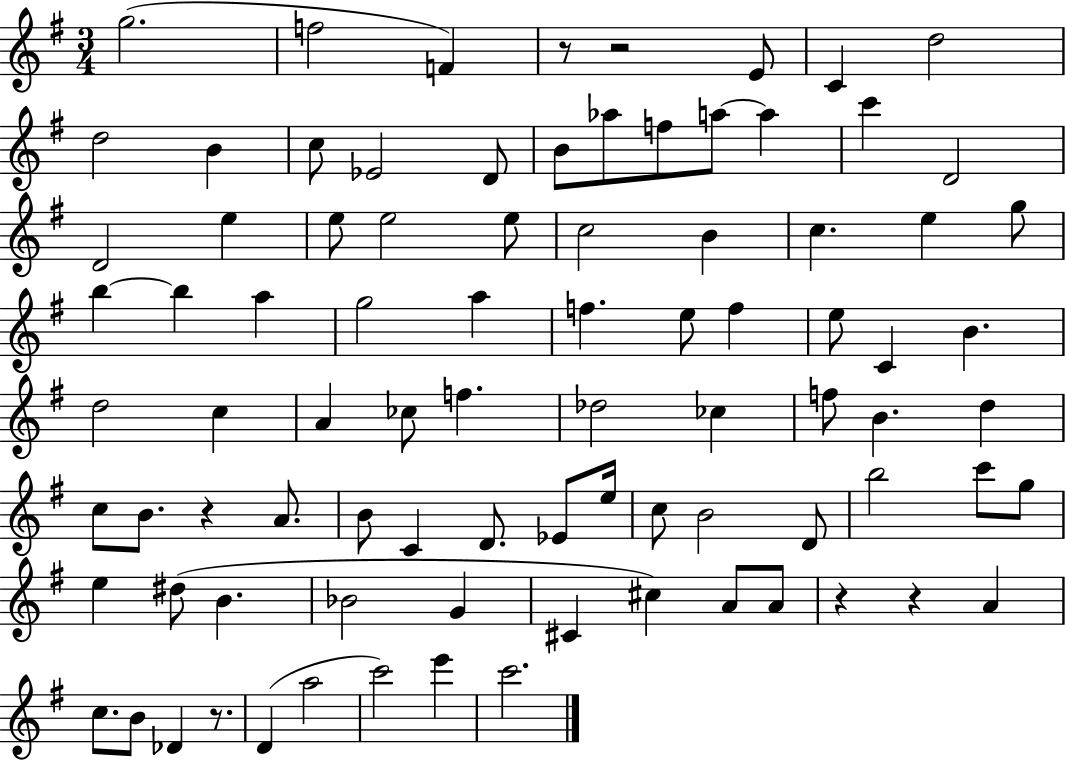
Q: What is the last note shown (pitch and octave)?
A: C6